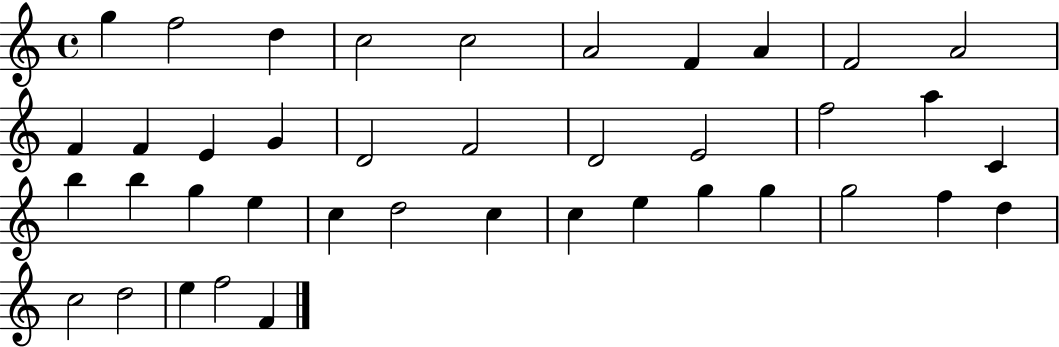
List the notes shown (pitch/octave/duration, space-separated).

G5/q F5/h D5/q C5/h C5/h A4/h F4/q A4/q F4/h A4/h F4/q F4/q E4/q G4/q D4/h F4/h D4/h E4/h F5/h A5/q C4/q B5/q B5/q G5/q E5/q C5/q D5/h C5/q C5/q E5/q G5/q G5/q G5/h F5/q D5/q C5/h D5/h E5/q F5/h F4/q